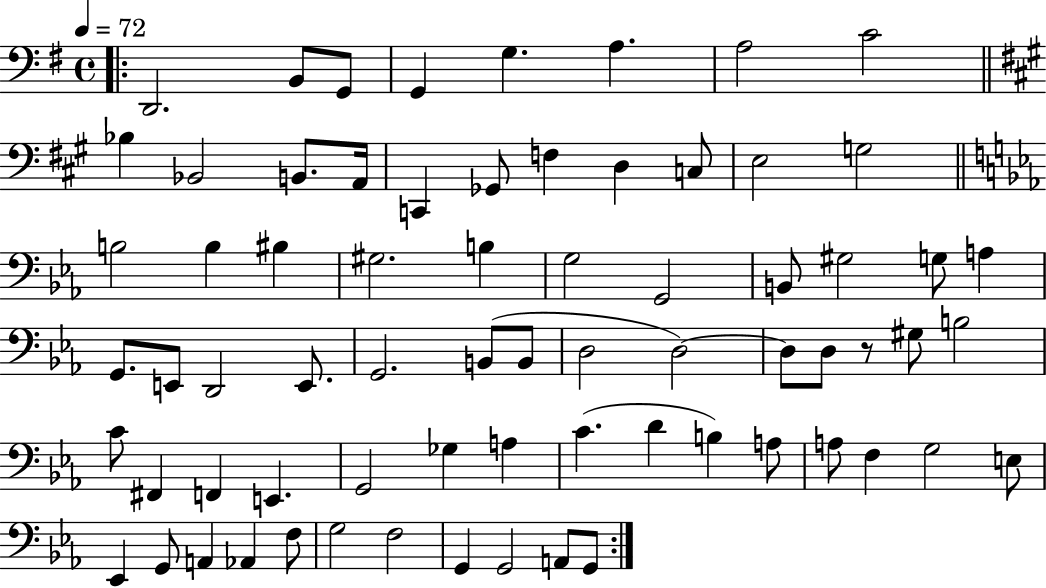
D2/h. B2/e G2/e G2/q G3/q. A3/q. A3/h C4/h Bb3/q Bb2/h B2/e. A2/s C2/q Gb2/e F3/q D3/q C3/e E3/h G3/h B3/h B3/q B#3/q G#3/h. B3/q G3/h G2/h B2/e G#3/h G3/e A3/q G2/e. E2/e D2/h E2/e. G2/h. B2/e B2/e D3/h D3/h D3/e D3/e R/e G#3/e B3/h C4/e F#2/q F2/q E2/q. G2/h Gb3/q A3/q C4/q. D4/q B3/q A3/e A3/e F3/q G3/h E3/e Eb2/q G2/e A2/q Ab2/q F3/e G3/h F3/h G2/q G2/h A2/e G2/e